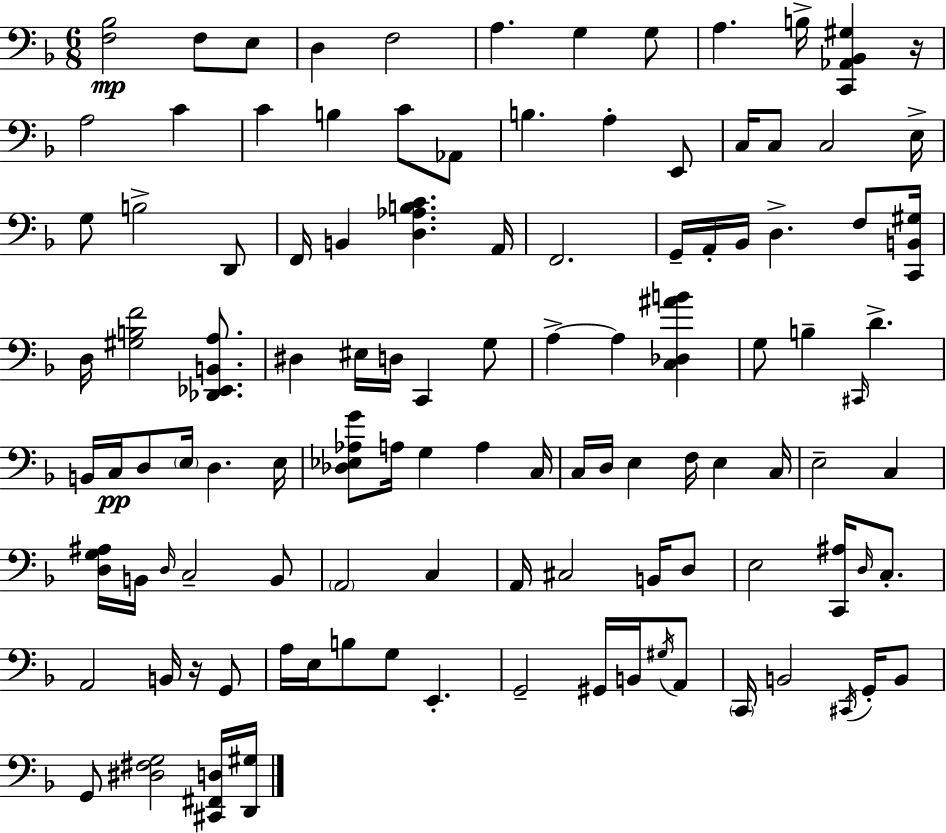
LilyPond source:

{
  \clef bass
  \numericTimeSignature
  \time 6/8
  \key f \major
  <f bes>2\mp f8 e8 | d4 f2 | a4. g4 g8 | a4. b16-> <c, aes, bes, gis>4 r16 | \break a2 c'4 | c'4 b4 c'8 aes,8 | b4. a4-. e,8 | c16 c8 c2 e16-> | \break g8 b2-> d,8 | f,16 b,4 <d aes b c'>4. a,16 | f,2. | g,16-- a,16-. bes,16 d4.-> f8 <c, b, gis>16 | \break d16 <gis b f'>2 <des, ees, b, a>8. | dis4 eis16 d16 c,4 g8 | a4->~ a4 <c des ais' b'>4 | g8 b4-- \grace { cis,16 } d'4.-> | \break b,16 c16\pp d8 \parenthesize e16 d4. e16 | <des ees aes g'>8 a16 g4 a4 c16 | c16 d16 e4 f16 e4 c16 | e2-- c4 | \break <d g ais>16 b,16 \grace { d16 } c2-- b,8 | \parenthesize a,2 c4 | a,16 cis2 b,16 d8 | e2 <c, ais>16 \grace { d16 } c8.-. | \break a,2 b,16 r16 g,8 | a16 e16 b8 g8 e,4.-. | g,2-- gis,16 b,16 \acciaccatura { gis16 } a,8 | \parenthesize c,16 b,2 \acciaccatura { cis,16 } g,16-. b,8 | \break g,8 <dis fis g>2 <cis, fis, d>16 <d, gis>16 | \bar "|."
}